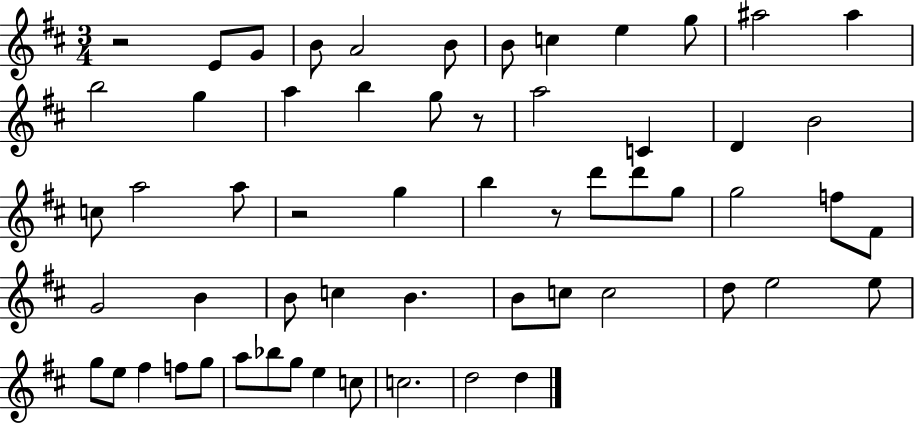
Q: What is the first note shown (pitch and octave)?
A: E4